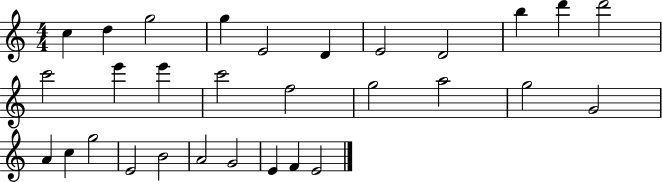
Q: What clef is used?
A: treble